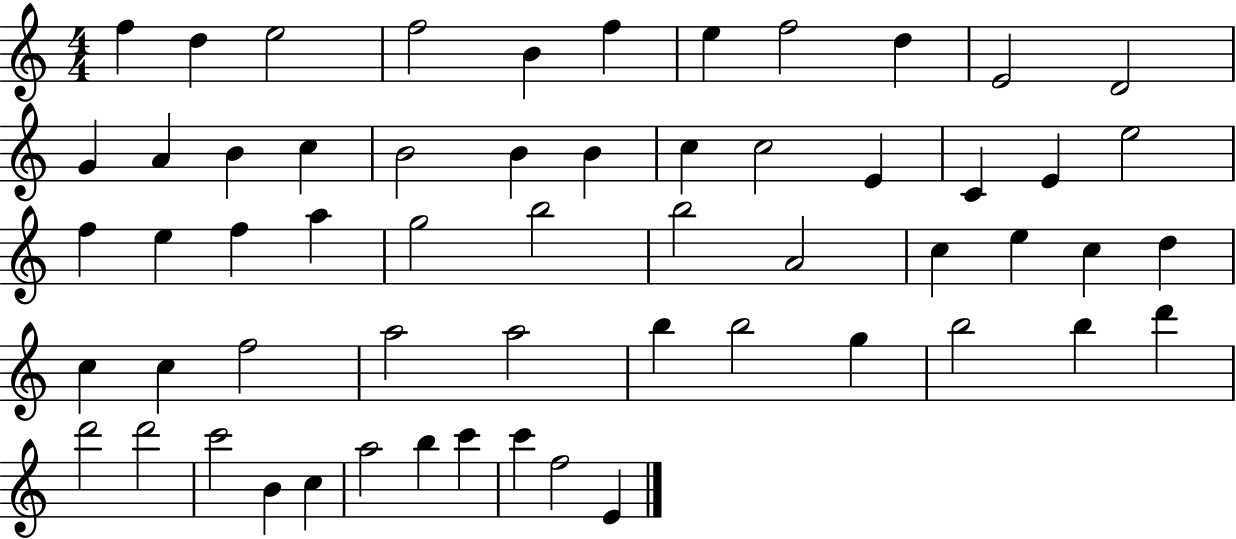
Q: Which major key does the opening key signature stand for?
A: C major